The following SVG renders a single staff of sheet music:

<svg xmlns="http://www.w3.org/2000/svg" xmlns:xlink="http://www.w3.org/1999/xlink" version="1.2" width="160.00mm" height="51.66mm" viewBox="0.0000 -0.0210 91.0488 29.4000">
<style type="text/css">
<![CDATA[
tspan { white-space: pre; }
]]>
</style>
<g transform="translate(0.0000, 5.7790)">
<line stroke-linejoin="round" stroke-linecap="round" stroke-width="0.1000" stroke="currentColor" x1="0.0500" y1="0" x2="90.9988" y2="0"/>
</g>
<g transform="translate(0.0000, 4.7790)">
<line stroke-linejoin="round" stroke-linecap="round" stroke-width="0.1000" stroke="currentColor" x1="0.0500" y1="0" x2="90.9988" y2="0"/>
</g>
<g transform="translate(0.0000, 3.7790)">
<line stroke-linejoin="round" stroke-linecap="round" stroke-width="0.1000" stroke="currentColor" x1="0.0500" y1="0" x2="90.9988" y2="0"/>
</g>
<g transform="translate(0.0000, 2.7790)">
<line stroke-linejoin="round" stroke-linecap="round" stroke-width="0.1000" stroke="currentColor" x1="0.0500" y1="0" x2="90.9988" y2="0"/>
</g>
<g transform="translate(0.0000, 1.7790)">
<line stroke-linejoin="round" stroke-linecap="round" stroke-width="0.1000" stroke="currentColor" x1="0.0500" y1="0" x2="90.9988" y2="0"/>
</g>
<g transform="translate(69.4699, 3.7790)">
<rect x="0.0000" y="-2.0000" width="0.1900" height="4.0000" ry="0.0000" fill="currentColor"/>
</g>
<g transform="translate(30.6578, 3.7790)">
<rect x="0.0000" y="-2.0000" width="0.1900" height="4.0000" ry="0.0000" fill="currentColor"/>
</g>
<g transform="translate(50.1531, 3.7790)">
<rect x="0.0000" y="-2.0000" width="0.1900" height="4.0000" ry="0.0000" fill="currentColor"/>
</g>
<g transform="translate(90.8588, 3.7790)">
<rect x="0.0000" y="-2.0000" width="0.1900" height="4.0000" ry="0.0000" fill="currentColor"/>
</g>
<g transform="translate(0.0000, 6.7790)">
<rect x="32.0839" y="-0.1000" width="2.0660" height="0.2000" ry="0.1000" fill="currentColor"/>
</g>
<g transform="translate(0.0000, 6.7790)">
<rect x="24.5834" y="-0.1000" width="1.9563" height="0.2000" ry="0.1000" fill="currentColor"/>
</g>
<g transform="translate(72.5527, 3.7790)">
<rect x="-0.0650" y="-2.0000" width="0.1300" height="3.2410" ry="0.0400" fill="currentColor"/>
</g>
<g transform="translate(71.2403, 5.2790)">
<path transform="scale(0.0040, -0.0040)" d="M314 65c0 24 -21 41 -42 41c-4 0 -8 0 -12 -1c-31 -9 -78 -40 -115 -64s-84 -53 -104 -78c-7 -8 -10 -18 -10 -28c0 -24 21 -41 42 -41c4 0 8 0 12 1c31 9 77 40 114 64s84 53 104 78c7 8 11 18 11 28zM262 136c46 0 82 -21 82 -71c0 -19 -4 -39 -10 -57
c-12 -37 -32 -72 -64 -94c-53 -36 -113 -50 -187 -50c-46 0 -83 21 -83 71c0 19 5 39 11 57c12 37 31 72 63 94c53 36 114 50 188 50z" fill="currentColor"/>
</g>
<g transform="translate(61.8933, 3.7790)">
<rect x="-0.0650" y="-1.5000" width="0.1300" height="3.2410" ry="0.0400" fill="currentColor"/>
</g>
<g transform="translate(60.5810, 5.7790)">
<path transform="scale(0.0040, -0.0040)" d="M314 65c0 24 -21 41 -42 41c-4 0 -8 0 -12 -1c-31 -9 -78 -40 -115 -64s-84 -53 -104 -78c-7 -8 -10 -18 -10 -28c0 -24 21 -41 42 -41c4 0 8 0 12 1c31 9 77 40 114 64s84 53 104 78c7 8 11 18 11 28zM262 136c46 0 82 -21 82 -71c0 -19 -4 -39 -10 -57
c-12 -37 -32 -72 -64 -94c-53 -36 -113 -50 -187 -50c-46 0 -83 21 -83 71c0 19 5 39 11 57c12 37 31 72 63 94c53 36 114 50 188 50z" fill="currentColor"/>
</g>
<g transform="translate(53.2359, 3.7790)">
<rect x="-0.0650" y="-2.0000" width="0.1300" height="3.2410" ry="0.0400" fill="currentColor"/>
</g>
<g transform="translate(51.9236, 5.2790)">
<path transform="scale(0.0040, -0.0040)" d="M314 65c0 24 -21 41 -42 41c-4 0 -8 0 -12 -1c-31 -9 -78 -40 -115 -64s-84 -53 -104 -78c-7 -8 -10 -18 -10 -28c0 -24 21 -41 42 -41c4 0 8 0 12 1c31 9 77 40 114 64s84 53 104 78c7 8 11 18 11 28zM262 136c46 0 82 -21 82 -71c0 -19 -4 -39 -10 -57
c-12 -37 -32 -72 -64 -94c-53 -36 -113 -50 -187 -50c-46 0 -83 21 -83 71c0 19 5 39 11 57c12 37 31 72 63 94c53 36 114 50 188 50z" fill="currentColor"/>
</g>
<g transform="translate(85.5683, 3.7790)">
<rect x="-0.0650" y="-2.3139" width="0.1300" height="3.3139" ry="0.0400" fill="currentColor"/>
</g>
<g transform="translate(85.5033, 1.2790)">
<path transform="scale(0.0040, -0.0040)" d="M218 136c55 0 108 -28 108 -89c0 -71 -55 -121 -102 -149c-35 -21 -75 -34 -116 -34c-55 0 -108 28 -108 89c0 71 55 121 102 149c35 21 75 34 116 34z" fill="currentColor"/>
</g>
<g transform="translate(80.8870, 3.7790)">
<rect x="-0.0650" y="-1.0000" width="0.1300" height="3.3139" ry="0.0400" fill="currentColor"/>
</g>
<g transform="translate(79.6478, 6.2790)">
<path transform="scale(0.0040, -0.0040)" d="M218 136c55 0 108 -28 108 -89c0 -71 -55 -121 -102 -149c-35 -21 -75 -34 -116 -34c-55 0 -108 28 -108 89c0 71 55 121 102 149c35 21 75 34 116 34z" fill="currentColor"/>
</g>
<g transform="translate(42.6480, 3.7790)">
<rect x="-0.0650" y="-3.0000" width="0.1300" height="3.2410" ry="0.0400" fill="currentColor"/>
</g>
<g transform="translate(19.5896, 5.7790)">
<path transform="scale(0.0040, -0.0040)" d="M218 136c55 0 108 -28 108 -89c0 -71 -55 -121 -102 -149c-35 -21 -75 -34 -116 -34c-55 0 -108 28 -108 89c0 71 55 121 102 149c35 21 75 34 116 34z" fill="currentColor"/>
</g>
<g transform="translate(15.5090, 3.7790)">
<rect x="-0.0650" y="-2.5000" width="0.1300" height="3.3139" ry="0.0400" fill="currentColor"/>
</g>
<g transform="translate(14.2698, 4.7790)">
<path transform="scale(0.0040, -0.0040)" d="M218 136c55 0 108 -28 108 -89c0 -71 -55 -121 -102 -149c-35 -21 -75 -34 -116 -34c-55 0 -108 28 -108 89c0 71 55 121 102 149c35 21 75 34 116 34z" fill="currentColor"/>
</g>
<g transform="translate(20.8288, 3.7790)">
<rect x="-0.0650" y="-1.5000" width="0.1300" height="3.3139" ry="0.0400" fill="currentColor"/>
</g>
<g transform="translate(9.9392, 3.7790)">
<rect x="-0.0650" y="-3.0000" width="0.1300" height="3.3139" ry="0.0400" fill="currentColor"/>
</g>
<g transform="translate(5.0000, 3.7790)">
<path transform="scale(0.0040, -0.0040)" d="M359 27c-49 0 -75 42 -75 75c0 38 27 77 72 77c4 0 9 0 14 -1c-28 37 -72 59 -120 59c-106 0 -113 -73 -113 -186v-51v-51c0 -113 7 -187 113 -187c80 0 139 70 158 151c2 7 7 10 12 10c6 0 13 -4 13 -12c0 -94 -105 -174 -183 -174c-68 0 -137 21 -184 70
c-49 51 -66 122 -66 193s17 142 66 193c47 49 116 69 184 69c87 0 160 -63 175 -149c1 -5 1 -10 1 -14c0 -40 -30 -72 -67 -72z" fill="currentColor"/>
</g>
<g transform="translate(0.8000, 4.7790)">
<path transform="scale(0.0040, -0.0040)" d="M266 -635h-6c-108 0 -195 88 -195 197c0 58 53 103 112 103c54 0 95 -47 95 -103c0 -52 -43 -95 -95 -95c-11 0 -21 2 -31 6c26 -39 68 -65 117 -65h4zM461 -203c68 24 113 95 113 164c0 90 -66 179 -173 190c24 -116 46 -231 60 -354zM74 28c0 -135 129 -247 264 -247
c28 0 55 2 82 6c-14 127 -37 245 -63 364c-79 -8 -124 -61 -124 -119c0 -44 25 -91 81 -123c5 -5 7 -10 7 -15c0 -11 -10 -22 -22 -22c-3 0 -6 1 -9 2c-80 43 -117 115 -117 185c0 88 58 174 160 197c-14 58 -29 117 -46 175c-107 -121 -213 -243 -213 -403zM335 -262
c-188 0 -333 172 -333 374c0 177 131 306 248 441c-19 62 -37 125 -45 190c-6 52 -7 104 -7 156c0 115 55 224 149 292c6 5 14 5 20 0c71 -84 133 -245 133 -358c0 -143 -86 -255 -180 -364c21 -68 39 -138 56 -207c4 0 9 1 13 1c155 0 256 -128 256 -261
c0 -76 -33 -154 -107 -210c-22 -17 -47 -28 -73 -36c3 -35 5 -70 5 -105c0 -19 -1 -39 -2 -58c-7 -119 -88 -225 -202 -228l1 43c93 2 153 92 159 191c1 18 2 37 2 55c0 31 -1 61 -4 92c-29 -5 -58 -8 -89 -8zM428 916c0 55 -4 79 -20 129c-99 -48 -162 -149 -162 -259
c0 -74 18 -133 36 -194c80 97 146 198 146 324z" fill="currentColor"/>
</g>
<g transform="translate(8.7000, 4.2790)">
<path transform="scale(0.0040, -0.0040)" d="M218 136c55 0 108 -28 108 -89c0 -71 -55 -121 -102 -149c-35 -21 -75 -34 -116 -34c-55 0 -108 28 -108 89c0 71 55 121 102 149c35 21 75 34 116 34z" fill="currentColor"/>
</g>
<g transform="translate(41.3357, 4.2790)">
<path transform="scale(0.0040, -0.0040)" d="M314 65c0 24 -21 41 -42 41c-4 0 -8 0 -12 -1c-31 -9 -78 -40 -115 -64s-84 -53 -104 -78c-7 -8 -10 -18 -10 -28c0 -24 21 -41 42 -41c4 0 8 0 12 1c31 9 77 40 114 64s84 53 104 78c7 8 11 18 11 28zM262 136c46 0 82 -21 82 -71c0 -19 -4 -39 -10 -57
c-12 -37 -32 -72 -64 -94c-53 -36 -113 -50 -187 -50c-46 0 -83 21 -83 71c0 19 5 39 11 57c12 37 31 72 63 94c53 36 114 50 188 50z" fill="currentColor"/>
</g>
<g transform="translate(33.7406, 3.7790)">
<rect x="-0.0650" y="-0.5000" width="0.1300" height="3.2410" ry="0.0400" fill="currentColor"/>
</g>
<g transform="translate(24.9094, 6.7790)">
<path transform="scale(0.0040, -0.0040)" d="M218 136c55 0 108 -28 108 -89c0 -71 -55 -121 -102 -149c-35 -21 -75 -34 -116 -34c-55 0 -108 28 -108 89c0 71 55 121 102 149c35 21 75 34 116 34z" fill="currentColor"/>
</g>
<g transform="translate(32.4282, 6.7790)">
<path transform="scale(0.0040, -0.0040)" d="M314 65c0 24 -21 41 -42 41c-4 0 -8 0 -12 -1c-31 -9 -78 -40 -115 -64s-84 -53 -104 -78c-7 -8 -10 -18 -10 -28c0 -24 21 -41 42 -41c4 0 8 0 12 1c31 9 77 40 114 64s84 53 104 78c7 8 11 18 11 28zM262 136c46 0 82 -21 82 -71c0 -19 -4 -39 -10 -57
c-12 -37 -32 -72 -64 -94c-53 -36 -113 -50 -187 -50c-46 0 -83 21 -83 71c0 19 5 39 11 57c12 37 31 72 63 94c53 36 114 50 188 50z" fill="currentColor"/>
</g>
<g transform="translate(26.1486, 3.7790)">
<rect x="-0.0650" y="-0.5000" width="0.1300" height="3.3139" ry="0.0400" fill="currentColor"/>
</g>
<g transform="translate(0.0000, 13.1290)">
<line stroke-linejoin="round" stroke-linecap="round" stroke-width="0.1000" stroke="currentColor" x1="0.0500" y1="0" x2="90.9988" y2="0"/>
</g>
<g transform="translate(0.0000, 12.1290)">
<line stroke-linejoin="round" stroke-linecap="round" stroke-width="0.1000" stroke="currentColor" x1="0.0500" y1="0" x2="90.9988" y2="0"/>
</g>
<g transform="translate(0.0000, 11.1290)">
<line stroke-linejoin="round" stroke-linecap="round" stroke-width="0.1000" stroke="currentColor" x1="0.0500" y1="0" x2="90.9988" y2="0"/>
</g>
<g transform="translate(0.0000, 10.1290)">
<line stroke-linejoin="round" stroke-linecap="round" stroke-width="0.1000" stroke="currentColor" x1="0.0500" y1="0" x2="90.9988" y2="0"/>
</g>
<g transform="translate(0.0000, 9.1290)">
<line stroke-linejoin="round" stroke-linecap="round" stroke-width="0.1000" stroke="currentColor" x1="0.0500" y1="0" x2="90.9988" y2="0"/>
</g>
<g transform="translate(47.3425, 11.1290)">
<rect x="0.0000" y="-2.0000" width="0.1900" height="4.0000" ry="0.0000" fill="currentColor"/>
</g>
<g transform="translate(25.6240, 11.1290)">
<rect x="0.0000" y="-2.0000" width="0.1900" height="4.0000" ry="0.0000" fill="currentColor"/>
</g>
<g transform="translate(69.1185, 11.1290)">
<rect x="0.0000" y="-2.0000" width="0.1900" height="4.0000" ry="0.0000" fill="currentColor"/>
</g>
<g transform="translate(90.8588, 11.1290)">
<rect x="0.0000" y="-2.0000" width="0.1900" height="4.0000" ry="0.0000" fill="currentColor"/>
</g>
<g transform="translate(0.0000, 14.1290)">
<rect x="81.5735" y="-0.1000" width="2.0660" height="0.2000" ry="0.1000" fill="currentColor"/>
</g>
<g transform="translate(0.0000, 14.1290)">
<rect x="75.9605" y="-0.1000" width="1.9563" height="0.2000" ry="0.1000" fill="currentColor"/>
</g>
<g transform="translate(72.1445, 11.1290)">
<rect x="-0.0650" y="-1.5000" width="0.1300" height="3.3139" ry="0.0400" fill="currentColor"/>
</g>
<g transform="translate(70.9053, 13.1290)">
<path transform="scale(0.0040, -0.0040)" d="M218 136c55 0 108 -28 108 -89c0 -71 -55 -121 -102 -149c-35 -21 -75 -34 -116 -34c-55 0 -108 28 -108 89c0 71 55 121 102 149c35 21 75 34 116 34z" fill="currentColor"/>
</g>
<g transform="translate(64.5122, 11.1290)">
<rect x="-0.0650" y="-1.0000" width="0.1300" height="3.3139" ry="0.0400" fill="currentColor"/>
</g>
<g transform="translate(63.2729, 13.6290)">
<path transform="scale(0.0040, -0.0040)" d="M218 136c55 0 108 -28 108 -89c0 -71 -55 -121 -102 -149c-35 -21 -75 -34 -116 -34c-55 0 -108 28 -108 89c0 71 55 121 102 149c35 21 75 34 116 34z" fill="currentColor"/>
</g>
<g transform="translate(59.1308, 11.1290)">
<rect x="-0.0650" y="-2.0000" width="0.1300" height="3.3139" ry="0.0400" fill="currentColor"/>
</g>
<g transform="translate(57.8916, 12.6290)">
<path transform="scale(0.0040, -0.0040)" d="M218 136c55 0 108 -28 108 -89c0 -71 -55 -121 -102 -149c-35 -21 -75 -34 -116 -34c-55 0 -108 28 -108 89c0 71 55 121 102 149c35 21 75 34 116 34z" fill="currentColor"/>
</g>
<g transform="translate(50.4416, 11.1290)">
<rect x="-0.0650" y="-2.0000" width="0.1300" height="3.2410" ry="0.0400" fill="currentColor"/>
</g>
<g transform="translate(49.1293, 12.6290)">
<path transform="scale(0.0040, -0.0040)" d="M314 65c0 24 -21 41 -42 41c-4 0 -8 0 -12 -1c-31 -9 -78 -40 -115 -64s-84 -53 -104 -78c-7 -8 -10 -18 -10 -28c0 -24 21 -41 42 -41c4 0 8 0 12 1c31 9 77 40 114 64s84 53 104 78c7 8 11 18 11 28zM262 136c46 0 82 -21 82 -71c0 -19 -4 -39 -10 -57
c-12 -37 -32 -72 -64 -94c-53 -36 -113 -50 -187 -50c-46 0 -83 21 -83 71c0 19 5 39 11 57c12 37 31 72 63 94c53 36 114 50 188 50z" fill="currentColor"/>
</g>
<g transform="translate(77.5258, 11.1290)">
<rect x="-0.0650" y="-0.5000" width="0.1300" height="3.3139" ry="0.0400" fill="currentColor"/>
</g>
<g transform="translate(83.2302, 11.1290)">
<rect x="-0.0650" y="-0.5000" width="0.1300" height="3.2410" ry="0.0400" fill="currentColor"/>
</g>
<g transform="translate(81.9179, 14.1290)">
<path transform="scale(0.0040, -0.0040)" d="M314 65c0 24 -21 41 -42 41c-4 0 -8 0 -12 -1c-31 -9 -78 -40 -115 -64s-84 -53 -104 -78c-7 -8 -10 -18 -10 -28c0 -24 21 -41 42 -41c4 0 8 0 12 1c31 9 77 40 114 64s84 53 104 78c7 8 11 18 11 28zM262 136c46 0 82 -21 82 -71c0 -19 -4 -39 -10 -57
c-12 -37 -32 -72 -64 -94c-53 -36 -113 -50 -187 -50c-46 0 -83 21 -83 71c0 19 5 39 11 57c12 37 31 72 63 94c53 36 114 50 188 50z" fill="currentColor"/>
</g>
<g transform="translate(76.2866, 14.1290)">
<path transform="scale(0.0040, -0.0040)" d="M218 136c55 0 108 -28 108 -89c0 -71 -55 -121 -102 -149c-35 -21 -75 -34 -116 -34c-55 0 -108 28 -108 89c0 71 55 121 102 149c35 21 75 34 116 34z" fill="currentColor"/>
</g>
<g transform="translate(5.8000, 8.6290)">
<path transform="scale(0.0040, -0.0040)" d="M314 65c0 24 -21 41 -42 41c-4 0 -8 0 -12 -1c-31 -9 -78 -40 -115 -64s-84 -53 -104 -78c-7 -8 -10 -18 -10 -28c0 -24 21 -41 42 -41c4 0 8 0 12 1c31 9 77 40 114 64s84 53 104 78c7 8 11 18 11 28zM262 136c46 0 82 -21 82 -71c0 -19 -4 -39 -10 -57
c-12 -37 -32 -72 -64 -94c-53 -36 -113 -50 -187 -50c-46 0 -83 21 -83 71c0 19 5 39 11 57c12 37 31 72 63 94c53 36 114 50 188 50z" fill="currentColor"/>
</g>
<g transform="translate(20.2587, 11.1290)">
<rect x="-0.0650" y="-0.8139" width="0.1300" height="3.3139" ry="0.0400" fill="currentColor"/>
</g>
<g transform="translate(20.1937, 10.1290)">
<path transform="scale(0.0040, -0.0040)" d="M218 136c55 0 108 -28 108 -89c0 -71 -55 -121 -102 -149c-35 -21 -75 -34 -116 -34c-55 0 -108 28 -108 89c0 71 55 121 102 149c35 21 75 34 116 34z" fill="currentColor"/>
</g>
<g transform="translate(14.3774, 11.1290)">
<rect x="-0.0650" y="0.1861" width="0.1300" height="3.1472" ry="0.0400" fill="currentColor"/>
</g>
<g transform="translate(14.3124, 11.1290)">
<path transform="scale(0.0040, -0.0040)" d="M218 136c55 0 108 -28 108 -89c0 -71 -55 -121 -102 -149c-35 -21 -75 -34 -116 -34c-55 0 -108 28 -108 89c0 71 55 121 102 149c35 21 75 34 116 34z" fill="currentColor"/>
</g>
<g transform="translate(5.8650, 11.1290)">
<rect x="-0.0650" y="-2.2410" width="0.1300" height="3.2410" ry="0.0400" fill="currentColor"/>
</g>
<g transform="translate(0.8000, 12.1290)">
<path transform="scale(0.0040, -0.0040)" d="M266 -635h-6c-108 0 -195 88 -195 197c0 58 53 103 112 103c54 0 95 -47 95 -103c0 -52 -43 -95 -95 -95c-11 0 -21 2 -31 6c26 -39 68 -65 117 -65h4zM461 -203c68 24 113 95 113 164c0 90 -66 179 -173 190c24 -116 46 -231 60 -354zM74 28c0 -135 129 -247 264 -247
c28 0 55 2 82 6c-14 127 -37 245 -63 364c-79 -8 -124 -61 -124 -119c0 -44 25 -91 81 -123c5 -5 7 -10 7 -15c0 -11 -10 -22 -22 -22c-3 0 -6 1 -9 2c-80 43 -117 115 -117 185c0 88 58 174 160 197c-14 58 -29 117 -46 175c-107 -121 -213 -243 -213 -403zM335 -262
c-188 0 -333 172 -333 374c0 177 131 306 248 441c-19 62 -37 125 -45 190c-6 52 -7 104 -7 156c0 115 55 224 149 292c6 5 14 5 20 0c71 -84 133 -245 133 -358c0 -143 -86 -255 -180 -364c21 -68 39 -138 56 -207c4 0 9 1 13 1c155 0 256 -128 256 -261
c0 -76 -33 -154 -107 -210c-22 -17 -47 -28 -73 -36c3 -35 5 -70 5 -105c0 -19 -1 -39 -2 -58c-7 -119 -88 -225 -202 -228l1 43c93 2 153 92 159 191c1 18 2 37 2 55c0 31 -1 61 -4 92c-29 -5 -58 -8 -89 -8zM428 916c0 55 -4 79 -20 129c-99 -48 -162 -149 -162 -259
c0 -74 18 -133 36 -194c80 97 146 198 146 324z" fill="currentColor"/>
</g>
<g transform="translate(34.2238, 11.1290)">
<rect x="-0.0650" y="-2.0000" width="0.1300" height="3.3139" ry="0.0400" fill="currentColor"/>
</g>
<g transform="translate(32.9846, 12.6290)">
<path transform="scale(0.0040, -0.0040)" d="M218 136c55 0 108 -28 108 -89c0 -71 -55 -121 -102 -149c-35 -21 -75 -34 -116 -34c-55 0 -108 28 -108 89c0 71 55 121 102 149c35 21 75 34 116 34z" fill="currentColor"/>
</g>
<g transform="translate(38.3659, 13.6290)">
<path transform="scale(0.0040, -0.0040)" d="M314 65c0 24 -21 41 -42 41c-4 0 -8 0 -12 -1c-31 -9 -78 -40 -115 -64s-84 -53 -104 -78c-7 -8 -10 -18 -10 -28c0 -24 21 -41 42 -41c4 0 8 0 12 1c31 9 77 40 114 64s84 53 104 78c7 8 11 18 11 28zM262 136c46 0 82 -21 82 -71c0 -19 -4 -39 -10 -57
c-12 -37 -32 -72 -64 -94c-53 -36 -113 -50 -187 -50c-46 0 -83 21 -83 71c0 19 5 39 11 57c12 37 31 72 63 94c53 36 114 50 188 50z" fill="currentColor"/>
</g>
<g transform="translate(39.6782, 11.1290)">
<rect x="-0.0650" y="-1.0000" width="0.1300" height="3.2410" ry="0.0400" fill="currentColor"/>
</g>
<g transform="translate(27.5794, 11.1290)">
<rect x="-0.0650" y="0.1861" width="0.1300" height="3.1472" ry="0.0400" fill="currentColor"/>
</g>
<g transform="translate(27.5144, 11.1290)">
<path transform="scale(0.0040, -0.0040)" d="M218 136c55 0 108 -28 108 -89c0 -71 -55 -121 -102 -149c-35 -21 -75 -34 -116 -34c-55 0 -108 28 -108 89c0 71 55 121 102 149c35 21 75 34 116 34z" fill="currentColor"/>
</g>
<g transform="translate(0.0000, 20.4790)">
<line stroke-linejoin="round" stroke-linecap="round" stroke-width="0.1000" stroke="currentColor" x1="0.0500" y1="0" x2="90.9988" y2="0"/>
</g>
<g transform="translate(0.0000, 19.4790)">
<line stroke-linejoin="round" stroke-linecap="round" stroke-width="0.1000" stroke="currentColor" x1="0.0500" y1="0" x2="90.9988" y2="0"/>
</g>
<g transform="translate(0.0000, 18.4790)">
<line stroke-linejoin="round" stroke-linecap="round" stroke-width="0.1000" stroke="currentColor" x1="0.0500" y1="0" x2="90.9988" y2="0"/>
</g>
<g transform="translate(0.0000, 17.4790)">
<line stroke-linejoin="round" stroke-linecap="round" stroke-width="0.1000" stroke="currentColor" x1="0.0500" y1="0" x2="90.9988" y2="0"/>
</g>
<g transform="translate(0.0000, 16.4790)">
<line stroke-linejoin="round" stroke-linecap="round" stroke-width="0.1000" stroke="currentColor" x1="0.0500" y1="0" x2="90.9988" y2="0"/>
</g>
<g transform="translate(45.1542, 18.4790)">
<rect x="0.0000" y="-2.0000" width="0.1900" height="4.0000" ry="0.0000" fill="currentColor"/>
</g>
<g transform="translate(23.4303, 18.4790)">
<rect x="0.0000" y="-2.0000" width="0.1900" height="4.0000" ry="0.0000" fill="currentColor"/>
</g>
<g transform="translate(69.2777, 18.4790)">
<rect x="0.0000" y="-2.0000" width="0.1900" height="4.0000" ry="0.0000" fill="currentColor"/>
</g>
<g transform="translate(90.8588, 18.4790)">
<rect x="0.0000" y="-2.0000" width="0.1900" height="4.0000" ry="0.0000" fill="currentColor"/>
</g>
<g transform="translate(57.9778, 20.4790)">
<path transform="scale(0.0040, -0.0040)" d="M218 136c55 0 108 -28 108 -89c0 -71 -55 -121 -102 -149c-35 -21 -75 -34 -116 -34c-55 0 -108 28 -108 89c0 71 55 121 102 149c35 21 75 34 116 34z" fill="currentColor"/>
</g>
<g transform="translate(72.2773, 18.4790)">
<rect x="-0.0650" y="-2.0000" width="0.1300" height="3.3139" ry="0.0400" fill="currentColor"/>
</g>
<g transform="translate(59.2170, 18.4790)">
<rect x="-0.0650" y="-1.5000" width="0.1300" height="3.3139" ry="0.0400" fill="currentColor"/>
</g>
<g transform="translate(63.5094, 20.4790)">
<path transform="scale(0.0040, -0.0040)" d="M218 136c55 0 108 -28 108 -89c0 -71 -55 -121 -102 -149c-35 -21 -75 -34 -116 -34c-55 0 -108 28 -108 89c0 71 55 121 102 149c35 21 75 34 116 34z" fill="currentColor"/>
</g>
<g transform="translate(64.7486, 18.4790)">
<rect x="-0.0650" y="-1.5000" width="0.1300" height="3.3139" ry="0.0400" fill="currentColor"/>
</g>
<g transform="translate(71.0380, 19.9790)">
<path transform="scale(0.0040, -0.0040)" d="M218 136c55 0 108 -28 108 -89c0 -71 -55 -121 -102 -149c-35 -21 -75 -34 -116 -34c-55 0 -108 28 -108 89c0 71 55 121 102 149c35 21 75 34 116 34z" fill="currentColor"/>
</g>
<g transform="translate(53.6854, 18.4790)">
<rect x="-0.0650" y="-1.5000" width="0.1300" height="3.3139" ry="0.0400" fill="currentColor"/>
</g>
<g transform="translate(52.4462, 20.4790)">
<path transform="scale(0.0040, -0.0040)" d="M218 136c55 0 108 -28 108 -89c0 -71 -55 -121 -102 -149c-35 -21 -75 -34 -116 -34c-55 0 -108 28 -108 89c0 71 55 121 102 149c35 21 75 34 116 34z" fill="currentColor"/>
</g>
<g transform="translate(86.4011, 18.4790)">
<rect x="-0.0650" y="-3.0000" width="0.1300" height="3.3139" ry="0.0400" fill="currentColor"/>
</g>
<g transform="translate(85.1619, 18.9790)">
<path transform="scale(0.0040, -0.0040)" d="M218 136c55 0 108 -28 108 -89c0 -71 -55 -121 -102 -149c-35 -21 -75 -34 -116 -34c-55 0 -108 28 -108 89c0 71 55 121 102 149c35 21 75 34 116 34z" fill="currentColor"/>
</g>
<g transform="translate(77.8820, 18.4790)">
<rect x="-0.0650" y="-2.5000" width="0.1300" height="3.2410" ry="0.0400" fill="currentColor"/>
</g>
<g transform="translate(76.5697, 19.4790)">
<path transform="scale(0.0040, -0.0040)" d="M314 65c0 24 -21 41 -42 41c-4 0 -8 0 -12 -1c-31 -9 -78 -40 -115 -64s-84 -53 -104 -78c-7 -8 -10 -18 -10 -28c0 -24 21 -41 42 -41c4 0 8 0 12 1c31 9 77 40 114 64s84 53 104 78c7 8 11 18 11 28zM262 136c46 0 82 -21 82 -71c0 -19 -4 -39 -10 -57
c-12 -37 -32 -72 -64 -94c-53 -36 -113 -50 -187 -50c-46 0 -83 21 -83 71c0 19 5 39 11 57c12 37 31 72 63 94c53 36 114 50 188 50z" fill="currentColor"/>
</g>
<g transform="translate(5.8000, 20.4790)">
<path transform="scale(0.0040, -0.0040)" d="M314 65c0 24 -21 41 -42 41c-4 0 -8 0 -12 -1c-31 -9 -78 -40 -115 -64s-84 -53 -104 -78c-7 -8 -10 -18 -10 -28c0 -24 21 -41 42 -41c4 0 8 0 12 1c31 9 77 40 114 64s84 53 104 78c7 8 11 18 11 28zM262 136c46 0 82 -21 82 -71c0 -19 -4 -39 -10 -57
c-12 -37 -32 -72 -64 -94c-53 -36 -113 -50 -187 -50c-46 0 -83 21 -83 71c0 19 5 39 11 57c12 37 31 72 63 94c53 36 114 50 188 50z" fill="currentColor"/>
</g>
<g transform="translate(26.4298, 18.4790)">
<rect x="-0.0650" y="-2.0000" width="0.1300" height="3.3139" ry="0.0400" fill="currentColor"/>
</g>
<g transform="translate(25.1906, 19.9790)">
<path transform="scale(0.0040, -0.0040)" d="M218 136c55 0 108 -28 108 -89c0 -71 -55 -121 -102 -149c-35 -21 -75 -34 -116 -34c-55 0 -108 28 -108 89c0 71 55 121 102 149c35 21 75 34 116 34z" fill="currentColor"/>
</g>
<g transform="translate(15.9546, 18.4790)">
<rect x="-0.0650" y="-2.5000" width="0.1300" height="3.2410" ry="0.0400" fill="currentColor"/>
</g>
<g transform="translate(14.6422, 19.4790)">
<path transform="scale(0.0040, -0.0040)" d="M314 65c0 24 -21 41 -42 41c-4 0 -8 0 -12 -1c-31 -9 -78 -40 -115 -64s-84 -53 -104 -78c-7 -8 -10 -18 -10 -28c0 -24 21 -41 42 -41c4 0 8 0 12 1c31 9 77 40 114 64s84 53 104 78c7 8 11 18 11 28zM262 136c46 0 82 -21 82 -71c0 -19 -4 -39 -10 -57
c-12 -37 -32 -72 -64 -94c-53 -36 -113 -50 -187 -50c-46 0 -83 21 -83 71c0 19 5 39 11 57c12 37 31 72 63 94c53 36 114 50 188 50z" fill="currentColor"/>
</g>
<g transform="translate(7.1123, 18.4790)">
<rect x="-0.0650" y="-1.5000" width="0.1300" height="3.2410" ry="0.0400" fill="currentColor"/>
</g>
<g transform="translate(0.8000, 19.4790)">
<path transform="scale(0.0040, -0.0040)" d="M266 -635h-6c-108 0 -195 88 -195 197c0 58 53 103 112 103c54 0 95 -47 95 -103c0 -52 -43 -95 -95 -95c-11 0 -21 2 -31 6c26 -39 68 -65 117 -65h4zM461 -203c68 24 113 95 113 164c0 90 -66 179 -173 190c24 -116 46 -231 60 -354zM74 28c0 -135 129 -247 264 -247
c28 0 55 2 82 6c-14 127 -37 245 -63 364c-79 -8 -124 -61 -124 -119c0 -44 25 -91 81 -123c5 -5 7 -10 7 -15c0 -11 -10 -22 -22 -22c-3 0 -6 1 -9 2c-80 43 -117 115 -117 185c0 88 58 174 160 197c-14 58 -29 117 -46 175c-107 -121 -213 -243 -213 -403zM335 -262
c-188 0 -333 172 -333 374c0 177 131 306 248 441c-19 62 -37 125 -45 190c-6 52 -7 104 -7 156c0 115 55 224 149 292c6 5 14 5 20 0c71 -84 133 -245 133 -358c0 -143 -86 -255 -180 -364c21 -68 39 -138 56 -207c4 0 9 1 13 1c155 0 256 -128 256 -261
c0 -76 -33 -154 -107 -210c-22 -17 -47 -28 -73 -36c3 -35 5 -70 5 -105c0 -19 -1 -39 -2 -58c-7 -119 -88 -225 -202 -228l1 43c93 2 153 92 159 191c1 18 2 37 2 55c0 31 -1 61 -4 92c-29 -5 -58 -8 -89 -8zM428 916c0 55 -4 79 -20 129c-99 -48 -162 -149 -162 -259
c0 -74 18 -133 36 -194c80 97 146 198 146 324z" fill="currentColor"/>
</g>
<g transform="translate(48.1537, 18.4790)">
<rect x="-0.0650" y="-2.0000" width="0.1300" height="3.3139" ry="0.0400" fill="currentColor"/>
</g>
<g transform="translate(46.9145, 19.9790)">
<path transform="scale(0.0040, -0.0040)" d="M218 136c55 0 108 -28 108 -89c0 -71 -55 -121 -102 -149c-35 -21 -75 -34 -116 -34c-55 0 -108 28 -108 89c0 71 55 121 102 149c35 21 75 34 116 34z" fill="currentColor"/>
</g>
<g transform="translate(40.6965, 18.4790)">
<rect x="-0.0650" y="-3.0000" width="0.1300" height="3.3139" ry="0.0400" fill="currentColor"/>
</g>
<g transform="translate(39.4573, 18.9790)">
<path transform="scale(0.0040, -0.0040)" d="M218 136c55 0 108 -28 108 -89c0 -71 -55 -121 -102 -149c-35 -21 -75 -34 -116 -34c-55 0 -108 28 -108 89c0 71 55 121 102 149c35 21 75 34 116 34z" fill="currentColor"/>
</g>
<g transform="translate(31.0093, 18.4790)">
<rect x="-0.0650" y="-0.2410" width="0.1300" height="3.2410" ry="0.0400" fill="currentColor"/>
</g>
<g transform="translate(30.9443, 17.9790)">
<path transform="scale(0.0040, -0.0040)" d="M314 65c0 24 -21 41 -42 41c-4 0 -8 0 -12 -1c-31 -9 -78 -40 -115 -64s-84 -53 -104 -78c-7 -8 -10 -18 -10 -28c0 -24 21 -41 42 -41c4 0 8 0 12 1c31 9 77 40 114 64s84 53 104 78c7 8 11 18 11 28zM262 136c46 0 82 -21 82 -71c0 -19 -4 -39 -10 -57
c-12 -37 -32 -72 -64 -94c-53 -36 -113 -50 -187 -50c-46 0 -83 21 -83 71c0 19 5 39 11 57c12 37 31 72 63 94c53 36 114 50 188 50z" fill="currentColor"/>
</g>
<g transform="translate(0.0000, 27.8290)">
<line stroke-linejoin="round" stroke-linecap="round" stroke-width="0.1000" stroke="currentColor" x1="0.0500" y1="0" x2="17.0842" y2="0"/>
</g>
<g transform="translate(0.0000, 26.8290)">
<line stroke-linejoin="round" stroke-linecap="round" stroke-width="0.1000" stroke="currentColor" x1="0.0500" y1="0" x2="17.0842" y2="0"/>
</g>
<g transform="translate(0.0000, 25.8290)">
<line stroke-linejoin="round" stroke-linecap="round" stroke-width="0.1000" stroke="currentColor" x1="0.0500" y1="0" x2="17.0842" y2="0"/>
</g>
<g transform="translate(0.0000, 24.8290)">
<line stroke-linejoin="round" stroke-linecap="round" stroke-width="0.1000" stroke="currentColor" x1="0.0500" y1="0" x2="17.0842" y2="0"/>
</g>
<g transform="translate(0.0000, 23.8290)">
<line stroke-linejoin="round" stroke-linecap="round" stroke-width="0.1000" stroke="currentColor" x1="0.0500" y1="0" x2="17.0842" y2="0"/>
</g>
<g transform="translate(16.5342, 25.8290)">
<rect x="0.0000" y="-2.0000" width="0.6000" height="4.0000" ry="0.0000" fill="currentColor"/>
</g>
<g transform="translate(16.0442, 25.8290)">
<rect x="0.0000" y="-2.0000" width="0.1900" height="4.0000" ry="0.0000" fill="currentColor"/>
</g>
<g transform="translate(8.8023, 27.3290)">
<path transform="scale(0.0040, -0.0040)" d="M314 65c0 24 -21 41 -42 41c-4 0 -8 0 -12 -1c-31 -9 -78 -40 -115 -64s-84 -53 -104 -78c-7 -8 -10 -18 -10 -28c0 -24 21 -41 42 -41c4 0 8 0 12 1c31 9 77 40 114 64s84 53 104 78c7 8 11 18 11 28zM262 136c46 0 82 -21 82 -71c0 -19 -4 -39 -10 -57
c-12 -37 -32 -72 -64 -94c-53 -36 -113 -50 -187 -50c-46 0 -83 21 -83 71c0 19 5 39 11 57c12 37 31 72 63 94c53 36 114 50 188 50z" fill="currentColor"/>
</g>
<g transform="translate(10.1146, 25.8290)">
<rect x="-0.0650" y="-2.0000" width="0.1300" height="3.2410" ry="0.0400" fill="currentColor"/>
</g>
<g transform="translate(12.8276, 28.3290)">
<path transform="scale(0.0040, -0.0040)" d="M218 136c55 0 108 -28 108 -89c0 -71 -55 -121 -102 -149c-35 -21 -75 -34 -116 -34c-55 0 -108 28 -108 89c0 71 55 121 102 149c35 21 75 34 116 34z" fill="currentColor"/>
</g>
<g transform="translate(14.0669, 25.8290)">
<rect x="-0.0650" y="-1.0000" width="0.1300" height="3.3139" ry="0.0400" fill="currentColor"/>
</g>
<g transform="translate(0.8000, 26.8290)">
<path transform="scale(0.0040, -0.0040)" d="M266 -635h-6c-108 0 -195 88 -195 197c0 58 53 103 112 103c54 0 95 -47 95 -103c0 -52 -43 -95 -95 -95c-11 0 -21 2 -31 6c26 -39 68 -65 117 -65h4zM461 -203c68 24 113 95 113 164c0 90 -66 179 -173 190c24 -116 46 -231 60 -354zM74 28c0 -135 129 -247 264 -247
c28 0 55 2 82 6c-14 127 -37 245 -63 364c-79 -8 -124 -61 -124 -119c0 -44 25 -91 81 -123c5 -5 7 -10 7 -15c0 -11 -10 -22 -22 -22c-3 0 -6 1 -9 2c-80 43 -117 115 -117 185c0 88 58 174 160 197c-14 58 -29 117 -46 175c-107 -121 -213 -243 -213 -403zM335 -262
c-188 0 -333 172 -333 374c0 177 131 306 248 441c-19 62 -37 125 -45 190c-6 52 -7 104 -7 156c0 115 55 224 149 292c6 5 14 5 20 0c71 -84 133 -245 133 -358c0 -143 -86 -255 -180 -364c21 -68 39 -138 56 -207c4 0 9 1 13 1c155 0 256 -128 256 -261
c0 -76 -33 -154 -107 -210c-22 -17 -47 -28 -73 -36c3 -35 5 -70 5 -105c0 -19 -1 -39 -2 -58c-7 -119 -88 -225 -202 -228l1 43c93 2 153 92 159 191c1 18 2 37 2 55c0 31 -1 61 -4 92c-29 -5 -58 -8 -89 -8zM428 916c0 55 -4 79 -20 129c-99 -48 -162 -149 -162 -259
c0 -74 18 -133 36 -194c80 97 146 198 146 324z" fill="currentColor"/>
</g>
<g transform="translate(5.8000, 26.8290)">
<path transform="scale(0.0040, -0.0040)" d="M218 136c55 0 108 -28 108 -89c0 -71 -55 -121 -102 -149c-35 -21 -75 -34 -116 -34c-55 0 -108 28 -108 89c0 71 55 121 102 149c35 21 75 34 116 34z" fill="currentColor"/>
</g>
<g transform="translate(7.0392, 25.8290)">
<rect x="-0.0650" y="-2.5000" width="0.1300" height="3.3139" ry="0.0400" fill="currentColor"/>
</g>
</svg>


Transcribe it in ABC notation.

X:1
T:
M:C
L:1/8
K:C
A2 G2 E2 C2 | C4 A4 | F4 E4 | F4 D2 g2 |
g4 B2 d2 | B2 F2 D4 | F4 F2 D2 | E2 C2 C4 |
E4 G4 | F2 c4 A2 | F2 E2 E2 E2 | F2 G4 A2 |
G2 F4 D2 |]